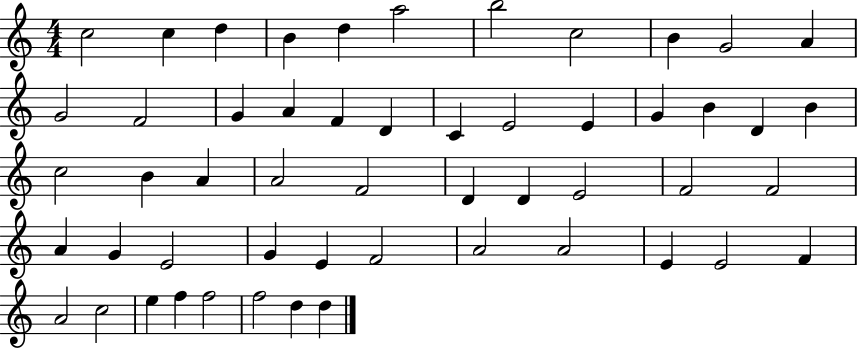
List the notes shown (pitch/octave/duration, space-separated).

C5/h C5/q D5/q B4/q D5/q A5/h B5/h C5/h B4/q G4/h A4/q G4/h F4/h G4/q A4/q F4/q D4/q C4/q E4/h E4/q G4/q B4/q D4/q B4/q C5/h B4/q A4/q A4/h F4/h D4/q D4/q E4/h F4/h F4/h A4/q G4/q E4/h G4/q E4/q F4/h A4/h A4/h E4/q E4/h F4/q A4/h C5/h E5/q F5/q F5/h F5/h D5/q D5/q